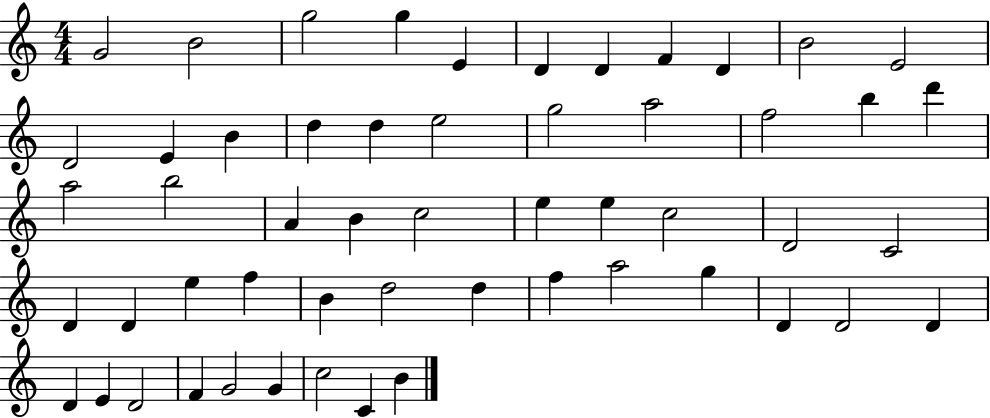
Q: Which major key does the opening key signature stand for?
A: C major